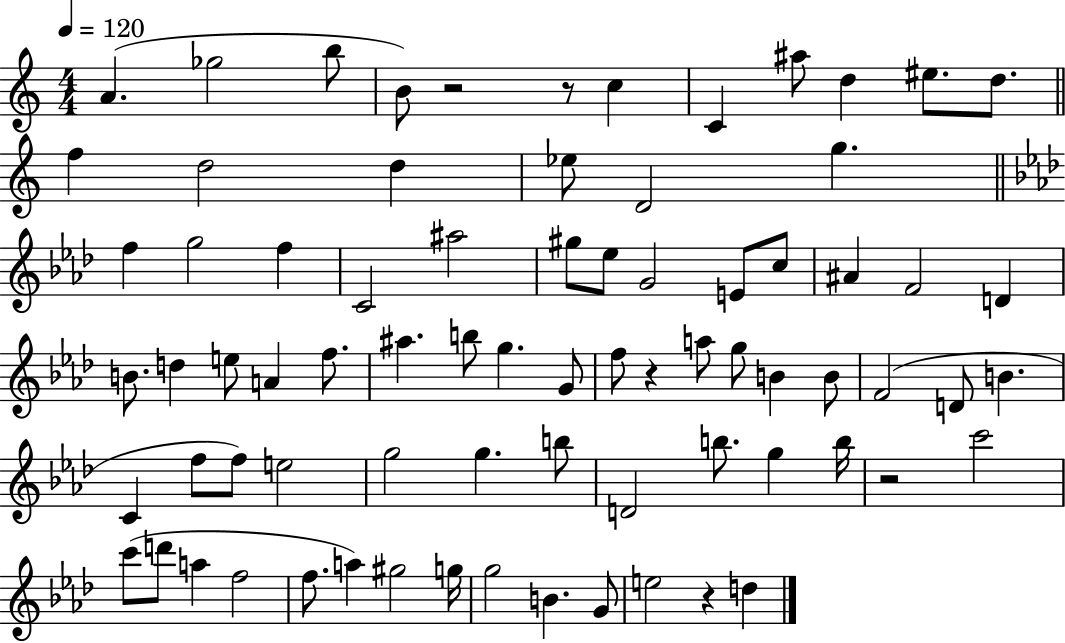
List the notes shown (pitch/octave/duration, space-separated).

A4/q. Gb5/h B5/e B4/e R/h R/e C5/q C4/q A#5/e D5/q E#5/e. D5/e. F5/q D5/h D5/q Eb5/e D4/h G5/q. F5/q G5/h F5/q C4/h A#5/h G#5/e Eb5/e G4/h E4/e C5/e A#4/q F4/h D4/q B4/e. D5/q E5/e A4/q F5/e. A#5/q. B5/e G5/q. G4/e F5/e R/q A5/e G5/e B4/q B4/e F4/h D4/e B4/q. C4/q F5/e F5/e E5/h G5/h G5/q. B5/e D4/h B5/e. G5/q B5/s R/h C6/h C6/e D6/e A5/q F5/h F5/e. A5/q G#5/h G5/s G5/h B4/q. G4/e E5/h R/q D5/q